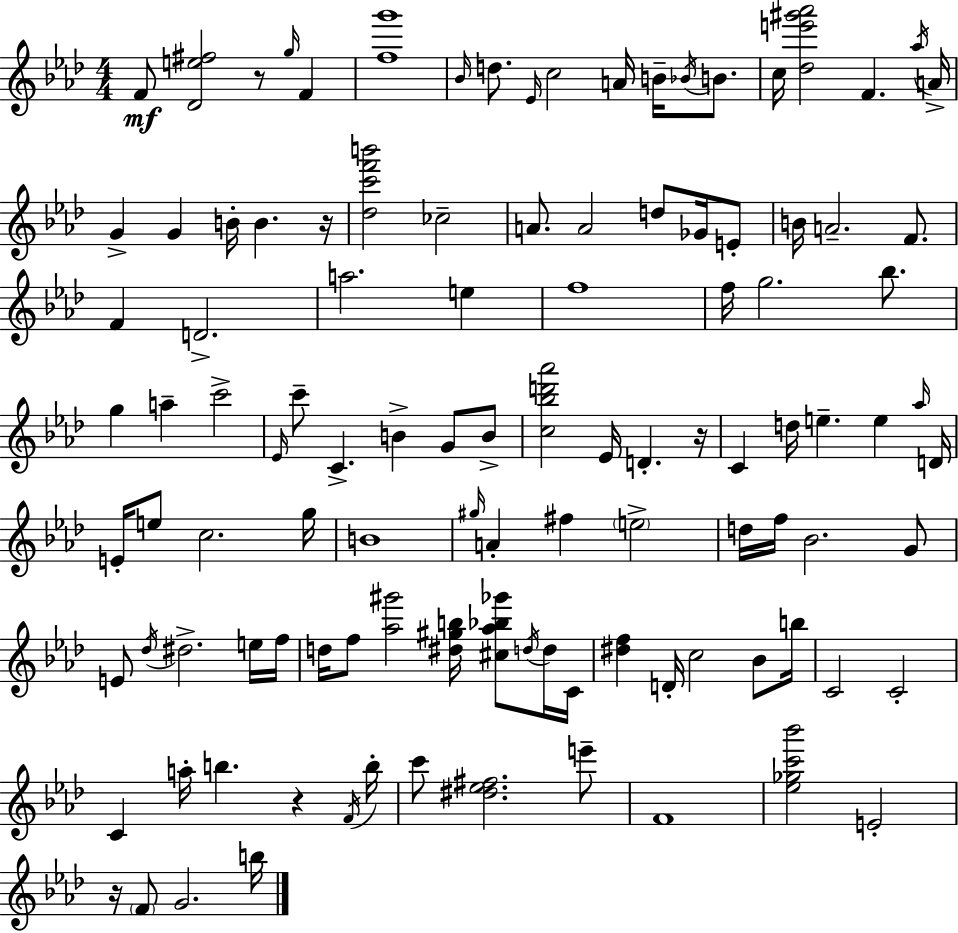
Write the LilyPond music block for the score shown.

{
  \clef treble
  \numericTimeSignature
  \time 4/4
  \key aes \major
  f'8\mf <des' e'' fis''>2 r8 \grace { g''16 } f'4 | <f'' g'''>1 | \grace { bes'16 } d''8. \grace { ees'16 } c''2 a'16 b'16-- \acciaccatura { bes'16 } b'8. | c''16 <des'' e''' gis''' aes'''>2 f'4. \acciaccatura { aes''16 } a'16-> | \break g'4-> g'4 b'16-. b'4. r16 | <des'' c''' f''' b'''>2 ces''2-- | a'8. a'2 d''8 ges'16 e'8-. | b'16 a'2.-- f'8. | \break f'4 d'2.-> | a''2. e''4 | f''1 | f''16 g''2. bes''8. | \break g''4 a''4-- c'''2-> | \grace { ees'16 } c'''8-- c'4.-> b'4-> g'8 b'8-> | <c'' bes'' d''' aes'''>2 ees'16 d'4.-. r16 | c'4 d''16 e''4.-- e''4 \grace { aes''16 } d'16 | \break e'16-. e''8 c''2. g''16 | b'1 | \grace { gis''16 } a'4-. fis''4 \parenthesize e''2-> | d''16 f''16 bes'2. g'8 | \break e'8 \acciaccatura { des''16 } dis''2.-> e''16 f''16 | d''16 f''8 <aes'' gis'''>2 <dis'' gis'' b''>16 <cis'' aes'' bes'' ges'''>8 \acciaccatura { d''16 } d''16 c'16 | <dis'' f''>4 d'16-. c''2 bes'8 b''16 | c'2 c'2-. | \break c'4 a''16-. b''4. r4 \acciaccatura { f'16 } b''16-. | c'''8 <dis'' ees'' fis''>2. e'''8-- | f'1 | <ees'' ges'' c''' bes'''>2 e'2-. | \break r16 \parenthesize f'8 g'2. b''16 | \bar "|."
}